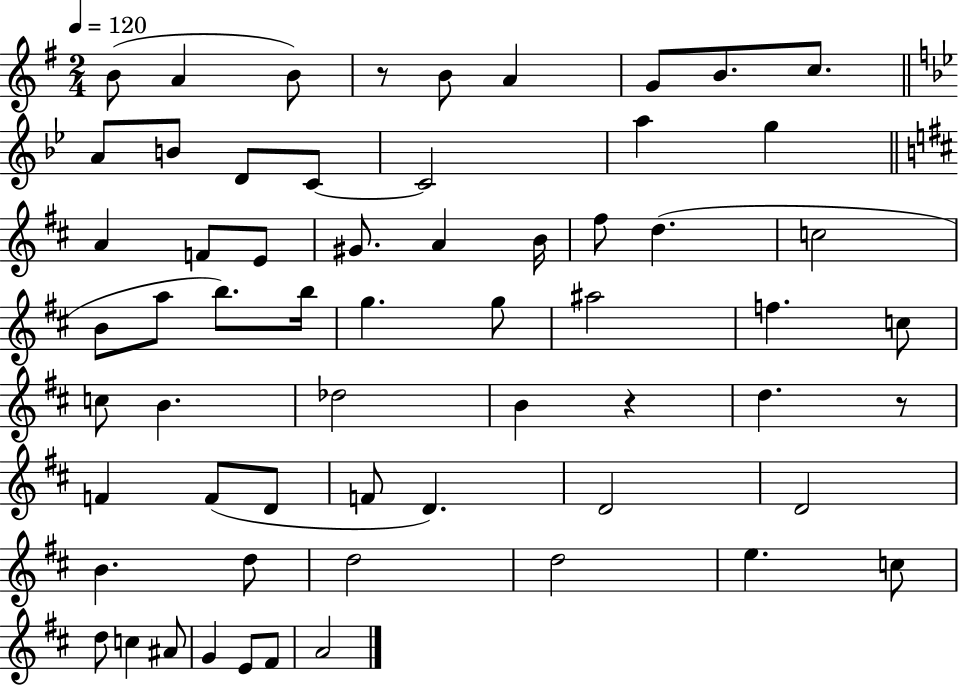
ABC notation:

X:1
T:
M:2/4
L:1/8
Q:1/4=120
K:G
(B A2 B) | z B A2 | G B3/2 c3/2 ||
K:Gm
A =B D C- | C4 | a2 g2 ||
K:D
A2 =F E | ^G3/2 A2 B/2 | f (d3 | =c4 |
B a b3/2) b/2 | g3 g | ^a4 | =f3 =c |
=c B3 | _d4 | B2 z2 | d3 z |
=F2 (=F D | =F D3) | D4 | D4 |
B3 d | d4 | d4 | e3 =c |
d =c2 ^A | G2 E F | A4 |]